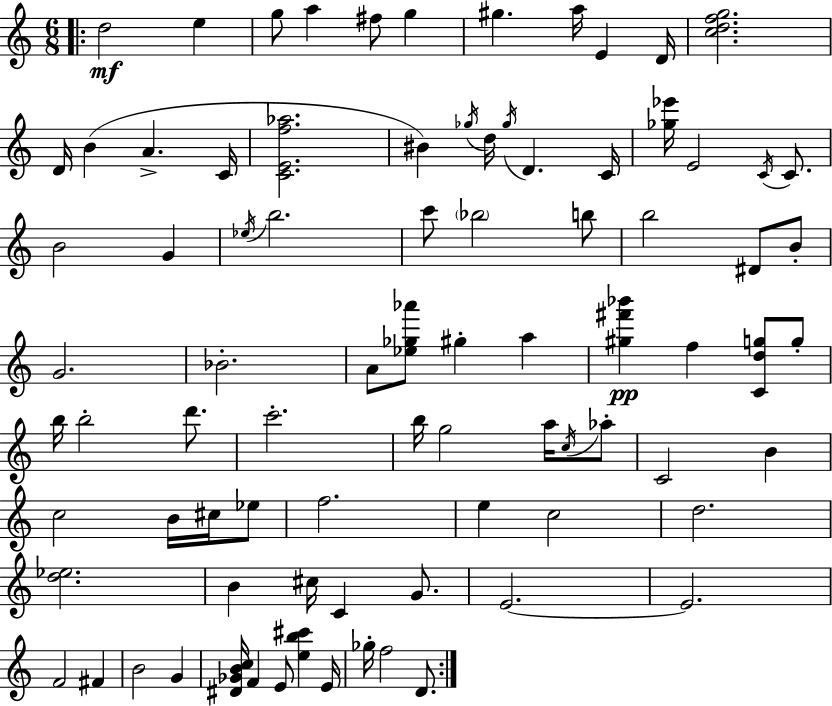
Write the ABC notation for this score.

X:1
T:
M:6/8
L:1/8
K:C
|: !mf!d4 e2 | g a2 ^f g2 | ^g3 a/2 E2 D/2 | [cdfg]6 |
D/2 (B2 !accent!A3 C/2 | [CEf_a]6 | ^B2) {/_g/2} d/2 {/_g/2} D3 C/2 | [_g_e']/2 =E4 {/C/2} C3/2 |
B4 G2 | {/_e/2} b6 | c' _b4 =b | b4 ^D .B |
G6 | ._B6 | A [_e_g_a'] .^g2 =a2 | !pp![^g^f'_b']2 =f2 [Cd=g] .=g |
b/2 .b4 d'3/2 | .c'6 | b/2 g4 a/2 {/c/2} ._a | C4 B2 |
c4 B/2 ^c/2 _e | f6 | e2 c4 | d6 |
[d_e]6 | B2 ^c/2 =C2 G3/2 | E6- | E6 |
F4 ^F2 | B4 G2 | [^D_GBc]/2 F2 E [eb^c']2 E/2 | ._g/2 f4 D3/2 :|